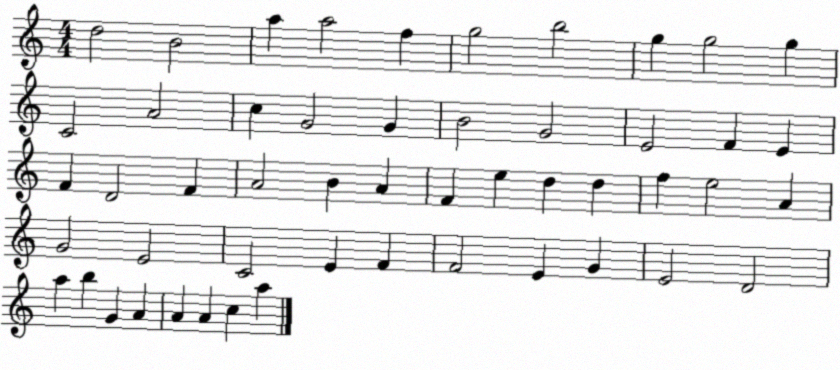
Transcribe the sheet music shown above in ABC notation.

X:1
T:
M:4/4
L:1/8
K:C
d4 B4 | a2 a4 f2 | g4 b4 | g2 g4 g2 |
C4 A4 | c2 G4 G2 | B4 G4 | E4 F2 E2 |
F2 D4 F2 | A4 B2 A2 | F2 e2 d2 d2 | f2 e4 A2 |
G4 E4 | C4 E2 F2 | F4 E2 G2 | E4 D4 |
a2 b2 G2 A2 | A2 A2 c2 a2 |]